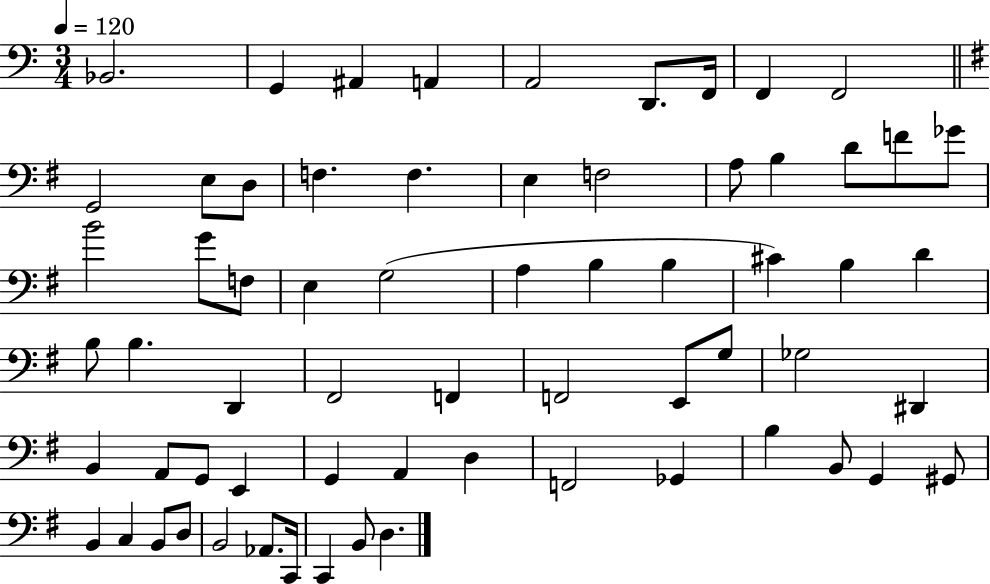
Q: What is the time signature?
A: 3/4